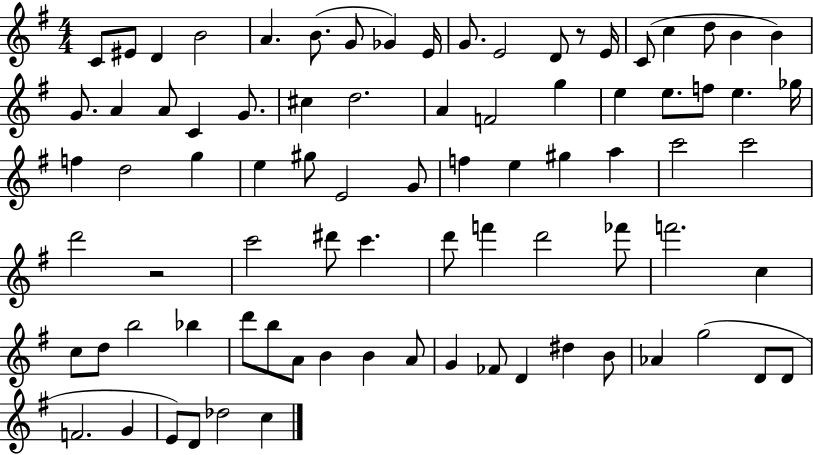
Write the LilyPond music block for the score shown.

{
  \clef treble
  \numericTimeSignature
  \time 4/4
  \key g \major
  c'8 eis'8 d'4 b'2 | a'4. b'8.( g'8 ges'4) e'16 | g'8. e'2 d'8 r8 e'16 | c'8( c''4 d''8 b'4 b'4) | \break g'8. a'4 a'8 c'4 g'8. | cis''4 d''2. | a'4 f'2 g''4 | e''4 e''8. f''8 e''4. ges''16 | \break f''4 d''2 g''4 | e''4 gis''8 e'2 g'8 | f''4 e''4 gis''4 a''4 | c'''2 c'''2 | \break d'''2 r2 | c'''2 dis'''8 c'''4. | d'''8 f'''4 d'''2 fes'''8 | f'''2. c''4 | \break c''8 d''8 b''2 bes''4 | d'''8 b''8 a'8 b'4 b'4 a'8 | g'4 fes'8 d'4 dis''4 b'8 | aes'4 g''2( d'8 d'8 | \break f'2. g'4 | e'8) d'8 des''2 c''4 | \bar "|."
}